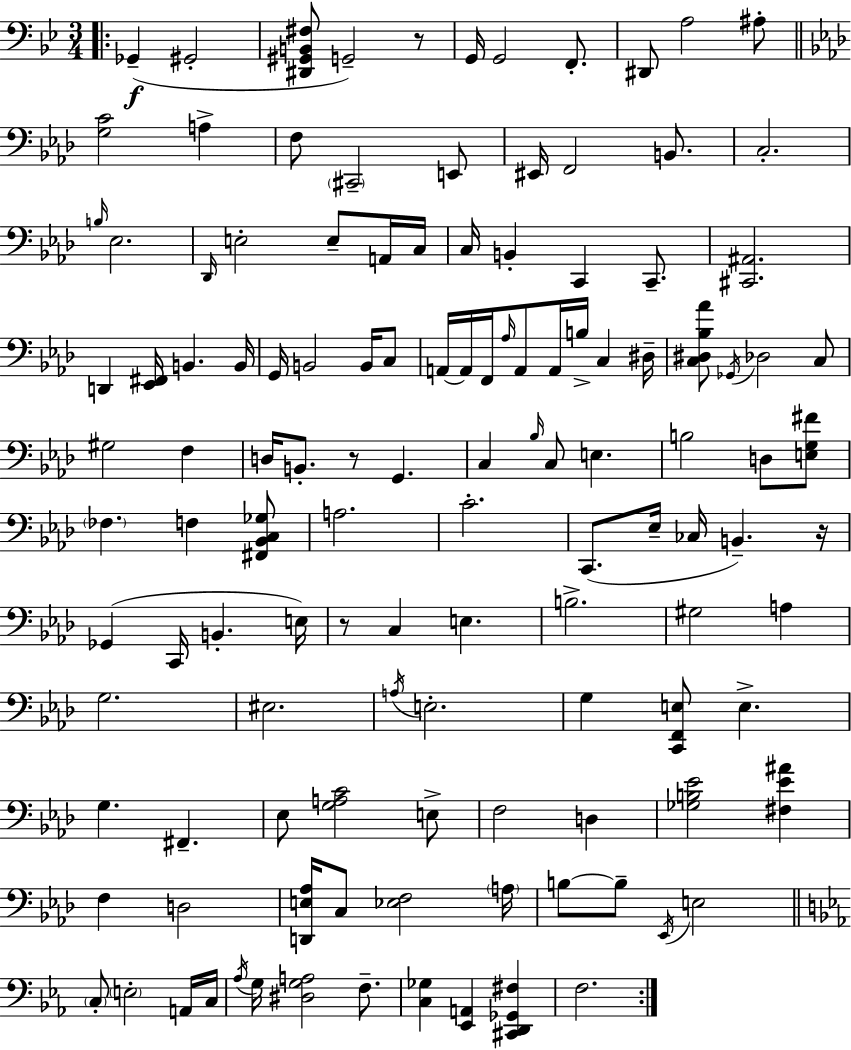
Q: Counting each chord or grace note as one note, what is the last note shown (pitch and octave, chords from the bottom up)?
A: F3